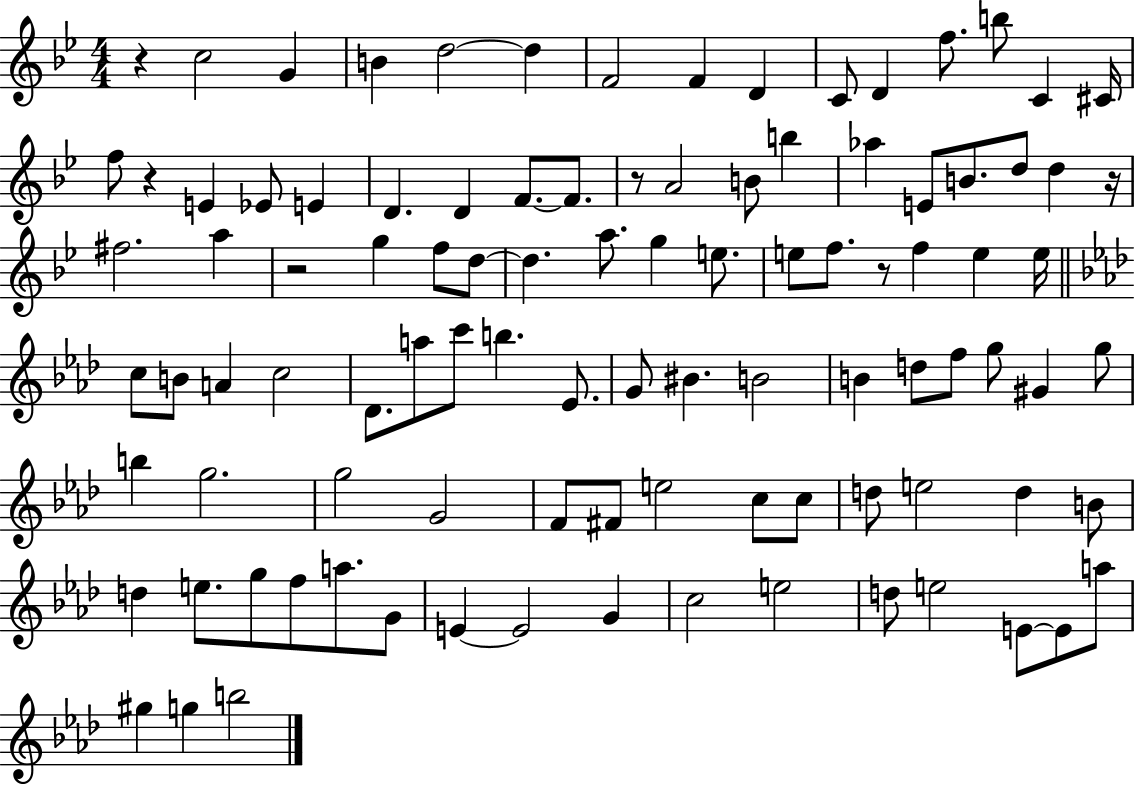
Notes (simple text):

R/q C5/h G4/q B4/q D5/h D5/q F4/h F4/q D4/q C4/e D4/q F5/e. B5/e C4/q C#4/s F5/e R/q E4/q Eb4/e E4/q D4/q. D4/q F4/e. F4/e. R/e A4/h B4/e B5/q Ab5/q E4/e B4/e. D5/e D5/q R/s F#5/h. A5/q R/h G5/q F5/e D5/e D5/q. A5/e. G5/q E5/e. E5/e F5/e. R/e F5/q E5/q E5/s C5/e B4/e A4/q C5/h Db4/e. A5/e C6/e B5/q. Eb4/e. G4/e B#4/q. B4/h B4/q D5/e F5/e G5/e G#4/q G5/e B5/q G5/h. G5/h G4/h F4/e F#4/e E5/h C5/e C5/e D5/e E5/h D5/q B4/e D5/q E5/e. G5/e F5/e A5/e. G4/e E4/q E4/h G4/q C5/h E5/h D5/e E5/h E4/e E4/e A5/e G#5/q G5/q B5/h